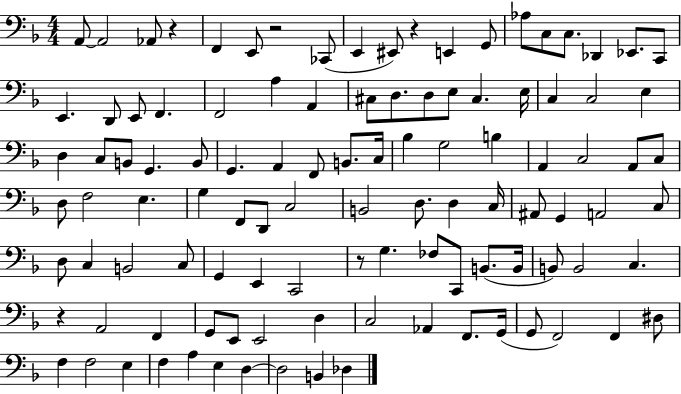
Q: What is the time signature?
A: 4/4